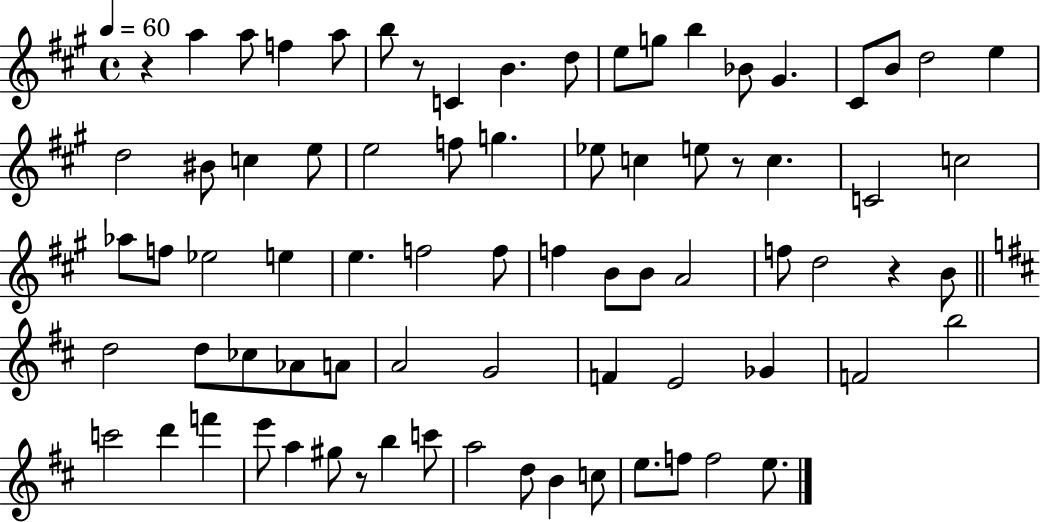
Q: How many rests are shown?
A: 5